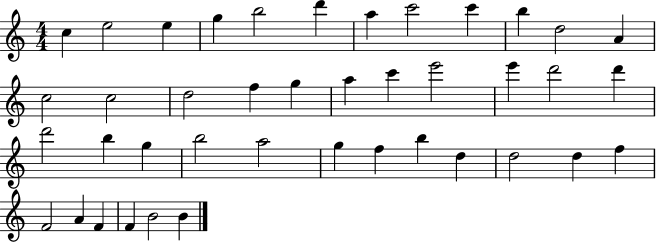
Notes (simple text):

C5/q E5/h E5/q G5/q B5/h D6/q A5/q C6/h C6/q B5/q D5/h A4/q C5/h C5/h D5/h F5/q G5/q A5/q C6/q E6/h E6/q D6/h D6/q D6/h B5/q G5/q B5/h A5/h G5/q F5/q B5/q D5/q D5/h D5/q F5/q F4/h A4/q F4/q F4/q B4/h B4/q